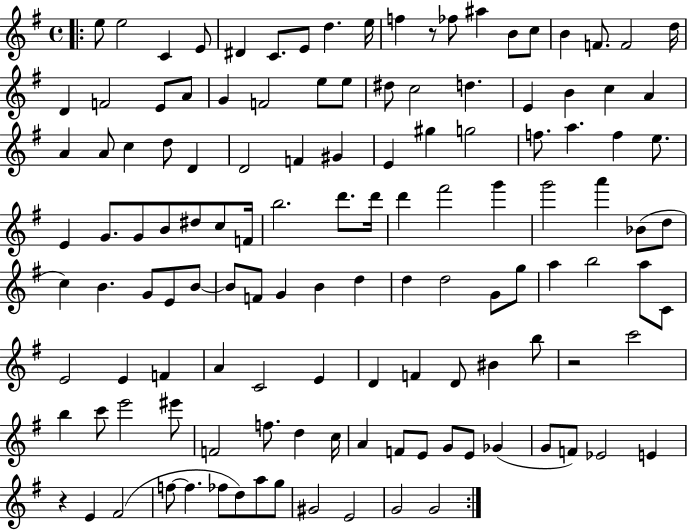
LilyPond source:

{
  \clef treble
  \time 4/4
  \defaultTimeSignature
  \key g \major
  \repeat volta 2 { \bar ".|:" e''8 e''2 c'4 e'8 | dis'4 c'8. e'8 d''4. e''16 | f''4 r8 fes''8 ais''4 b'8 c''8 | b'4 f'8. f'2 d''16 | \break d'4 f'2 e'8 a'8 | g'4 f'2 e''8 e''8 | dis''8 c''2 d''4. | e'4 b'4 c''4 a'4 | \break a'4 a'8 c''4 d''8 d'4 | d'2 f'4 gis'4 | e'4 gis''4 g''2 | f''8. a''4. f''4 e''8. | \break e'4 g'8. g'8 b'8 dis''8 c''8 f'16 | b''2. d'''8. d'''16 | d'''4 fis'''2 g'''4 | g'''2 a'''4 bes'8( d''8 | \break c''4) b'4. g'8 e'8 b'8~ | b'8 f'8 g'4 b'4 d''4 | d''4 d''2 g'8 g''8 | a''4 b''2 a''8 c'8 | \break e'2 e'4 f'4 | a'4 c'2 e'4 | d'4 f'4 d'8 bis'4 b''8 | r2 c'''2 | \break b''4 c'''8 e'''2 eis'''8 | f'2 f''8. d''4 c''16 | a'4 f'8 e'8 g'8 e'8 ges'4( | g'8 f'8) ees'2 e'4 | \break r4 e'4 fis'2( | f''8~ f''4. fes''8 d''8) a''8 g''8 | gis'2 e'2 | g'2 g'2 | \break }
}